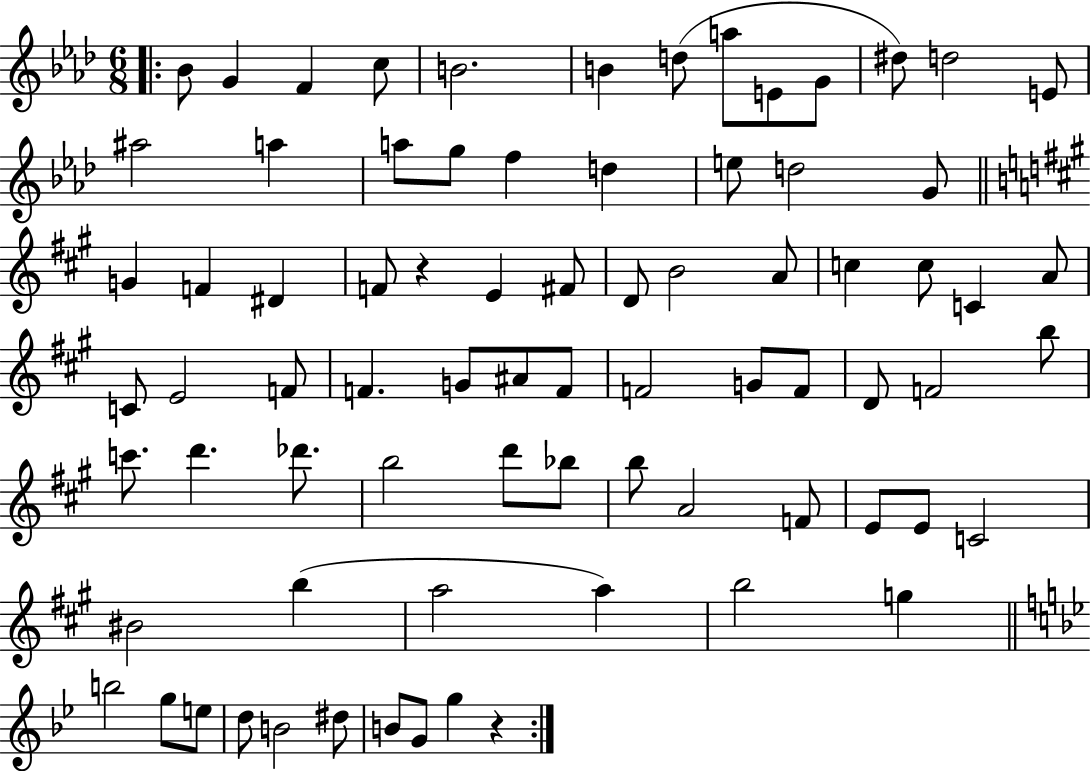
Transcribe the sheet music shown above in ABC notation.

X:1
T:
M:6/8
L:1/8
K:Ab
|: B G2 F2 c | =B6 | =B2 (=d =a =E G | ^d) =d4 =E |
^a4 =a2 | =a g f2 =d2 | =e =d4 G ||
K:A
=G2 =F2 ^D2 | =F z2 E2 ^F | D B4 A | =c2 =c =C2 A |
=C E4 =F | =F3 =G ^A =F | =F4 =G =F | D =F4 b |
=c'3/2 d'3 _d'3/2 | b4 d' _b | b A4 =F | E E =C4 |
^B4 (=b2 | a4 a2) | b4 =g2 ||
K:Gm
=b4 g =e | d =B4 ^d | =B G g2 z2 :|